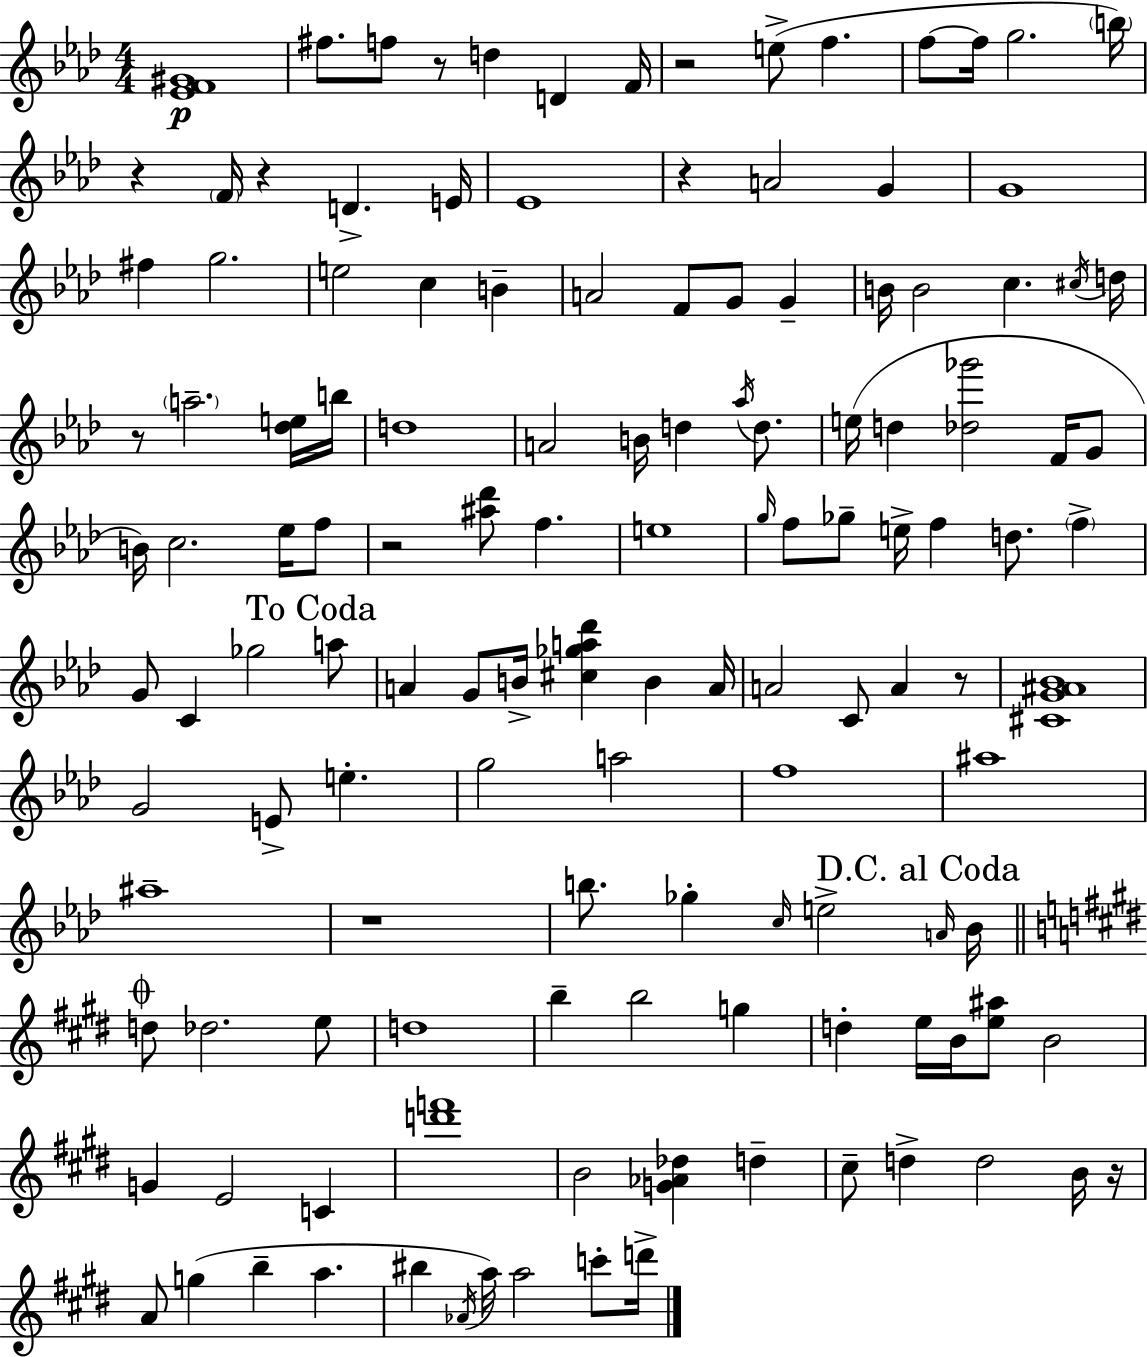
X:1
T:
M:4/4
L:1/8
K:Fm
!p![EF^G]8 | ^f3/2 =f z =d2 =D2 =F/2 | z4 (!accent!=e f3 | f- f/2 g6 =b/2) |
z2 F/2 z2 !accent!=D3 =E/2 | E8 | z2 =A4 G2 | G8 |
^f2 g6 | =e4 c2 !tenuto!=B2 | =A4 F G !tenuto!G2 | =B/2 =B4 c3 {/^c/2} =d/2 |
z !tenuto!=a6 [d=e]/2 =b/2 | =d8 | =A4 =B/2 =d2 {/_a/2} =d3/2 | (=e/2 =d2 [_d_g']4 F/2 =G |
=B/2) c6 e/2 f | z4 [^ad'] f3 | =e8 | {g/2} f !tenuto!_g !accent!=e/2 f2 =d3/2 !accent!f2 |
G C2 _g4 =a "^To Coda"| =A2 G !accent!=B/2 [^c_g=ad']2 =B2 =A/2 | =A4 C =A2 z | [^CG^AB]8 |
G4 !accent!=E .=e3 | g4 =a4 | f8 | ^a8 |
!tenuto!^a8 | z8 | =b3/2 ._g2 {c/2} !accent!=e4 {=A/2} _B/2 "^D.C. al Coda"||
K:E
!coda!=d _d6 e | =d8 | !tenuto!b2 b4 =g2 | .=d2 e/2 B/2 [e^a] B4 |
=G2 E4 =C2 | [=d'=f']8 | B4 [=G_A_d]2 !tenuto!=d2 | !tenuto!c !accent!=d2 =d4 B/2 z/2 |
A (=g2 !tenuto!b2 a3 | ^b2 {/_A/2} =a/2) =a4 .=c' !accent!=d'/2 |]